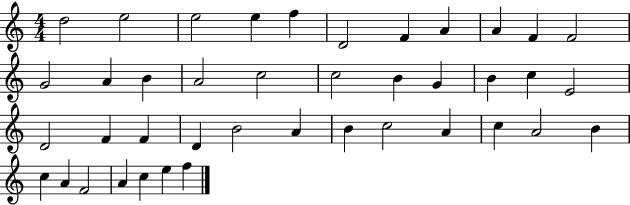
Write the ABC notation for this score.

X:1
T:
M:4/4
L:1/8
K:C
d4 e4 | e4 e2 f2 | D4 F2 A2 | A2 F2 F4 |
G4 A2 B2 | A4 c4 | c4 B2 G2 | B2 c2 E4 |
D4 F2 F2 | D2 B4 A2 | B2 c4 A2 | c2 A4 B2 |
c2 A2 F4 | A2 c2 e2 f2 |]